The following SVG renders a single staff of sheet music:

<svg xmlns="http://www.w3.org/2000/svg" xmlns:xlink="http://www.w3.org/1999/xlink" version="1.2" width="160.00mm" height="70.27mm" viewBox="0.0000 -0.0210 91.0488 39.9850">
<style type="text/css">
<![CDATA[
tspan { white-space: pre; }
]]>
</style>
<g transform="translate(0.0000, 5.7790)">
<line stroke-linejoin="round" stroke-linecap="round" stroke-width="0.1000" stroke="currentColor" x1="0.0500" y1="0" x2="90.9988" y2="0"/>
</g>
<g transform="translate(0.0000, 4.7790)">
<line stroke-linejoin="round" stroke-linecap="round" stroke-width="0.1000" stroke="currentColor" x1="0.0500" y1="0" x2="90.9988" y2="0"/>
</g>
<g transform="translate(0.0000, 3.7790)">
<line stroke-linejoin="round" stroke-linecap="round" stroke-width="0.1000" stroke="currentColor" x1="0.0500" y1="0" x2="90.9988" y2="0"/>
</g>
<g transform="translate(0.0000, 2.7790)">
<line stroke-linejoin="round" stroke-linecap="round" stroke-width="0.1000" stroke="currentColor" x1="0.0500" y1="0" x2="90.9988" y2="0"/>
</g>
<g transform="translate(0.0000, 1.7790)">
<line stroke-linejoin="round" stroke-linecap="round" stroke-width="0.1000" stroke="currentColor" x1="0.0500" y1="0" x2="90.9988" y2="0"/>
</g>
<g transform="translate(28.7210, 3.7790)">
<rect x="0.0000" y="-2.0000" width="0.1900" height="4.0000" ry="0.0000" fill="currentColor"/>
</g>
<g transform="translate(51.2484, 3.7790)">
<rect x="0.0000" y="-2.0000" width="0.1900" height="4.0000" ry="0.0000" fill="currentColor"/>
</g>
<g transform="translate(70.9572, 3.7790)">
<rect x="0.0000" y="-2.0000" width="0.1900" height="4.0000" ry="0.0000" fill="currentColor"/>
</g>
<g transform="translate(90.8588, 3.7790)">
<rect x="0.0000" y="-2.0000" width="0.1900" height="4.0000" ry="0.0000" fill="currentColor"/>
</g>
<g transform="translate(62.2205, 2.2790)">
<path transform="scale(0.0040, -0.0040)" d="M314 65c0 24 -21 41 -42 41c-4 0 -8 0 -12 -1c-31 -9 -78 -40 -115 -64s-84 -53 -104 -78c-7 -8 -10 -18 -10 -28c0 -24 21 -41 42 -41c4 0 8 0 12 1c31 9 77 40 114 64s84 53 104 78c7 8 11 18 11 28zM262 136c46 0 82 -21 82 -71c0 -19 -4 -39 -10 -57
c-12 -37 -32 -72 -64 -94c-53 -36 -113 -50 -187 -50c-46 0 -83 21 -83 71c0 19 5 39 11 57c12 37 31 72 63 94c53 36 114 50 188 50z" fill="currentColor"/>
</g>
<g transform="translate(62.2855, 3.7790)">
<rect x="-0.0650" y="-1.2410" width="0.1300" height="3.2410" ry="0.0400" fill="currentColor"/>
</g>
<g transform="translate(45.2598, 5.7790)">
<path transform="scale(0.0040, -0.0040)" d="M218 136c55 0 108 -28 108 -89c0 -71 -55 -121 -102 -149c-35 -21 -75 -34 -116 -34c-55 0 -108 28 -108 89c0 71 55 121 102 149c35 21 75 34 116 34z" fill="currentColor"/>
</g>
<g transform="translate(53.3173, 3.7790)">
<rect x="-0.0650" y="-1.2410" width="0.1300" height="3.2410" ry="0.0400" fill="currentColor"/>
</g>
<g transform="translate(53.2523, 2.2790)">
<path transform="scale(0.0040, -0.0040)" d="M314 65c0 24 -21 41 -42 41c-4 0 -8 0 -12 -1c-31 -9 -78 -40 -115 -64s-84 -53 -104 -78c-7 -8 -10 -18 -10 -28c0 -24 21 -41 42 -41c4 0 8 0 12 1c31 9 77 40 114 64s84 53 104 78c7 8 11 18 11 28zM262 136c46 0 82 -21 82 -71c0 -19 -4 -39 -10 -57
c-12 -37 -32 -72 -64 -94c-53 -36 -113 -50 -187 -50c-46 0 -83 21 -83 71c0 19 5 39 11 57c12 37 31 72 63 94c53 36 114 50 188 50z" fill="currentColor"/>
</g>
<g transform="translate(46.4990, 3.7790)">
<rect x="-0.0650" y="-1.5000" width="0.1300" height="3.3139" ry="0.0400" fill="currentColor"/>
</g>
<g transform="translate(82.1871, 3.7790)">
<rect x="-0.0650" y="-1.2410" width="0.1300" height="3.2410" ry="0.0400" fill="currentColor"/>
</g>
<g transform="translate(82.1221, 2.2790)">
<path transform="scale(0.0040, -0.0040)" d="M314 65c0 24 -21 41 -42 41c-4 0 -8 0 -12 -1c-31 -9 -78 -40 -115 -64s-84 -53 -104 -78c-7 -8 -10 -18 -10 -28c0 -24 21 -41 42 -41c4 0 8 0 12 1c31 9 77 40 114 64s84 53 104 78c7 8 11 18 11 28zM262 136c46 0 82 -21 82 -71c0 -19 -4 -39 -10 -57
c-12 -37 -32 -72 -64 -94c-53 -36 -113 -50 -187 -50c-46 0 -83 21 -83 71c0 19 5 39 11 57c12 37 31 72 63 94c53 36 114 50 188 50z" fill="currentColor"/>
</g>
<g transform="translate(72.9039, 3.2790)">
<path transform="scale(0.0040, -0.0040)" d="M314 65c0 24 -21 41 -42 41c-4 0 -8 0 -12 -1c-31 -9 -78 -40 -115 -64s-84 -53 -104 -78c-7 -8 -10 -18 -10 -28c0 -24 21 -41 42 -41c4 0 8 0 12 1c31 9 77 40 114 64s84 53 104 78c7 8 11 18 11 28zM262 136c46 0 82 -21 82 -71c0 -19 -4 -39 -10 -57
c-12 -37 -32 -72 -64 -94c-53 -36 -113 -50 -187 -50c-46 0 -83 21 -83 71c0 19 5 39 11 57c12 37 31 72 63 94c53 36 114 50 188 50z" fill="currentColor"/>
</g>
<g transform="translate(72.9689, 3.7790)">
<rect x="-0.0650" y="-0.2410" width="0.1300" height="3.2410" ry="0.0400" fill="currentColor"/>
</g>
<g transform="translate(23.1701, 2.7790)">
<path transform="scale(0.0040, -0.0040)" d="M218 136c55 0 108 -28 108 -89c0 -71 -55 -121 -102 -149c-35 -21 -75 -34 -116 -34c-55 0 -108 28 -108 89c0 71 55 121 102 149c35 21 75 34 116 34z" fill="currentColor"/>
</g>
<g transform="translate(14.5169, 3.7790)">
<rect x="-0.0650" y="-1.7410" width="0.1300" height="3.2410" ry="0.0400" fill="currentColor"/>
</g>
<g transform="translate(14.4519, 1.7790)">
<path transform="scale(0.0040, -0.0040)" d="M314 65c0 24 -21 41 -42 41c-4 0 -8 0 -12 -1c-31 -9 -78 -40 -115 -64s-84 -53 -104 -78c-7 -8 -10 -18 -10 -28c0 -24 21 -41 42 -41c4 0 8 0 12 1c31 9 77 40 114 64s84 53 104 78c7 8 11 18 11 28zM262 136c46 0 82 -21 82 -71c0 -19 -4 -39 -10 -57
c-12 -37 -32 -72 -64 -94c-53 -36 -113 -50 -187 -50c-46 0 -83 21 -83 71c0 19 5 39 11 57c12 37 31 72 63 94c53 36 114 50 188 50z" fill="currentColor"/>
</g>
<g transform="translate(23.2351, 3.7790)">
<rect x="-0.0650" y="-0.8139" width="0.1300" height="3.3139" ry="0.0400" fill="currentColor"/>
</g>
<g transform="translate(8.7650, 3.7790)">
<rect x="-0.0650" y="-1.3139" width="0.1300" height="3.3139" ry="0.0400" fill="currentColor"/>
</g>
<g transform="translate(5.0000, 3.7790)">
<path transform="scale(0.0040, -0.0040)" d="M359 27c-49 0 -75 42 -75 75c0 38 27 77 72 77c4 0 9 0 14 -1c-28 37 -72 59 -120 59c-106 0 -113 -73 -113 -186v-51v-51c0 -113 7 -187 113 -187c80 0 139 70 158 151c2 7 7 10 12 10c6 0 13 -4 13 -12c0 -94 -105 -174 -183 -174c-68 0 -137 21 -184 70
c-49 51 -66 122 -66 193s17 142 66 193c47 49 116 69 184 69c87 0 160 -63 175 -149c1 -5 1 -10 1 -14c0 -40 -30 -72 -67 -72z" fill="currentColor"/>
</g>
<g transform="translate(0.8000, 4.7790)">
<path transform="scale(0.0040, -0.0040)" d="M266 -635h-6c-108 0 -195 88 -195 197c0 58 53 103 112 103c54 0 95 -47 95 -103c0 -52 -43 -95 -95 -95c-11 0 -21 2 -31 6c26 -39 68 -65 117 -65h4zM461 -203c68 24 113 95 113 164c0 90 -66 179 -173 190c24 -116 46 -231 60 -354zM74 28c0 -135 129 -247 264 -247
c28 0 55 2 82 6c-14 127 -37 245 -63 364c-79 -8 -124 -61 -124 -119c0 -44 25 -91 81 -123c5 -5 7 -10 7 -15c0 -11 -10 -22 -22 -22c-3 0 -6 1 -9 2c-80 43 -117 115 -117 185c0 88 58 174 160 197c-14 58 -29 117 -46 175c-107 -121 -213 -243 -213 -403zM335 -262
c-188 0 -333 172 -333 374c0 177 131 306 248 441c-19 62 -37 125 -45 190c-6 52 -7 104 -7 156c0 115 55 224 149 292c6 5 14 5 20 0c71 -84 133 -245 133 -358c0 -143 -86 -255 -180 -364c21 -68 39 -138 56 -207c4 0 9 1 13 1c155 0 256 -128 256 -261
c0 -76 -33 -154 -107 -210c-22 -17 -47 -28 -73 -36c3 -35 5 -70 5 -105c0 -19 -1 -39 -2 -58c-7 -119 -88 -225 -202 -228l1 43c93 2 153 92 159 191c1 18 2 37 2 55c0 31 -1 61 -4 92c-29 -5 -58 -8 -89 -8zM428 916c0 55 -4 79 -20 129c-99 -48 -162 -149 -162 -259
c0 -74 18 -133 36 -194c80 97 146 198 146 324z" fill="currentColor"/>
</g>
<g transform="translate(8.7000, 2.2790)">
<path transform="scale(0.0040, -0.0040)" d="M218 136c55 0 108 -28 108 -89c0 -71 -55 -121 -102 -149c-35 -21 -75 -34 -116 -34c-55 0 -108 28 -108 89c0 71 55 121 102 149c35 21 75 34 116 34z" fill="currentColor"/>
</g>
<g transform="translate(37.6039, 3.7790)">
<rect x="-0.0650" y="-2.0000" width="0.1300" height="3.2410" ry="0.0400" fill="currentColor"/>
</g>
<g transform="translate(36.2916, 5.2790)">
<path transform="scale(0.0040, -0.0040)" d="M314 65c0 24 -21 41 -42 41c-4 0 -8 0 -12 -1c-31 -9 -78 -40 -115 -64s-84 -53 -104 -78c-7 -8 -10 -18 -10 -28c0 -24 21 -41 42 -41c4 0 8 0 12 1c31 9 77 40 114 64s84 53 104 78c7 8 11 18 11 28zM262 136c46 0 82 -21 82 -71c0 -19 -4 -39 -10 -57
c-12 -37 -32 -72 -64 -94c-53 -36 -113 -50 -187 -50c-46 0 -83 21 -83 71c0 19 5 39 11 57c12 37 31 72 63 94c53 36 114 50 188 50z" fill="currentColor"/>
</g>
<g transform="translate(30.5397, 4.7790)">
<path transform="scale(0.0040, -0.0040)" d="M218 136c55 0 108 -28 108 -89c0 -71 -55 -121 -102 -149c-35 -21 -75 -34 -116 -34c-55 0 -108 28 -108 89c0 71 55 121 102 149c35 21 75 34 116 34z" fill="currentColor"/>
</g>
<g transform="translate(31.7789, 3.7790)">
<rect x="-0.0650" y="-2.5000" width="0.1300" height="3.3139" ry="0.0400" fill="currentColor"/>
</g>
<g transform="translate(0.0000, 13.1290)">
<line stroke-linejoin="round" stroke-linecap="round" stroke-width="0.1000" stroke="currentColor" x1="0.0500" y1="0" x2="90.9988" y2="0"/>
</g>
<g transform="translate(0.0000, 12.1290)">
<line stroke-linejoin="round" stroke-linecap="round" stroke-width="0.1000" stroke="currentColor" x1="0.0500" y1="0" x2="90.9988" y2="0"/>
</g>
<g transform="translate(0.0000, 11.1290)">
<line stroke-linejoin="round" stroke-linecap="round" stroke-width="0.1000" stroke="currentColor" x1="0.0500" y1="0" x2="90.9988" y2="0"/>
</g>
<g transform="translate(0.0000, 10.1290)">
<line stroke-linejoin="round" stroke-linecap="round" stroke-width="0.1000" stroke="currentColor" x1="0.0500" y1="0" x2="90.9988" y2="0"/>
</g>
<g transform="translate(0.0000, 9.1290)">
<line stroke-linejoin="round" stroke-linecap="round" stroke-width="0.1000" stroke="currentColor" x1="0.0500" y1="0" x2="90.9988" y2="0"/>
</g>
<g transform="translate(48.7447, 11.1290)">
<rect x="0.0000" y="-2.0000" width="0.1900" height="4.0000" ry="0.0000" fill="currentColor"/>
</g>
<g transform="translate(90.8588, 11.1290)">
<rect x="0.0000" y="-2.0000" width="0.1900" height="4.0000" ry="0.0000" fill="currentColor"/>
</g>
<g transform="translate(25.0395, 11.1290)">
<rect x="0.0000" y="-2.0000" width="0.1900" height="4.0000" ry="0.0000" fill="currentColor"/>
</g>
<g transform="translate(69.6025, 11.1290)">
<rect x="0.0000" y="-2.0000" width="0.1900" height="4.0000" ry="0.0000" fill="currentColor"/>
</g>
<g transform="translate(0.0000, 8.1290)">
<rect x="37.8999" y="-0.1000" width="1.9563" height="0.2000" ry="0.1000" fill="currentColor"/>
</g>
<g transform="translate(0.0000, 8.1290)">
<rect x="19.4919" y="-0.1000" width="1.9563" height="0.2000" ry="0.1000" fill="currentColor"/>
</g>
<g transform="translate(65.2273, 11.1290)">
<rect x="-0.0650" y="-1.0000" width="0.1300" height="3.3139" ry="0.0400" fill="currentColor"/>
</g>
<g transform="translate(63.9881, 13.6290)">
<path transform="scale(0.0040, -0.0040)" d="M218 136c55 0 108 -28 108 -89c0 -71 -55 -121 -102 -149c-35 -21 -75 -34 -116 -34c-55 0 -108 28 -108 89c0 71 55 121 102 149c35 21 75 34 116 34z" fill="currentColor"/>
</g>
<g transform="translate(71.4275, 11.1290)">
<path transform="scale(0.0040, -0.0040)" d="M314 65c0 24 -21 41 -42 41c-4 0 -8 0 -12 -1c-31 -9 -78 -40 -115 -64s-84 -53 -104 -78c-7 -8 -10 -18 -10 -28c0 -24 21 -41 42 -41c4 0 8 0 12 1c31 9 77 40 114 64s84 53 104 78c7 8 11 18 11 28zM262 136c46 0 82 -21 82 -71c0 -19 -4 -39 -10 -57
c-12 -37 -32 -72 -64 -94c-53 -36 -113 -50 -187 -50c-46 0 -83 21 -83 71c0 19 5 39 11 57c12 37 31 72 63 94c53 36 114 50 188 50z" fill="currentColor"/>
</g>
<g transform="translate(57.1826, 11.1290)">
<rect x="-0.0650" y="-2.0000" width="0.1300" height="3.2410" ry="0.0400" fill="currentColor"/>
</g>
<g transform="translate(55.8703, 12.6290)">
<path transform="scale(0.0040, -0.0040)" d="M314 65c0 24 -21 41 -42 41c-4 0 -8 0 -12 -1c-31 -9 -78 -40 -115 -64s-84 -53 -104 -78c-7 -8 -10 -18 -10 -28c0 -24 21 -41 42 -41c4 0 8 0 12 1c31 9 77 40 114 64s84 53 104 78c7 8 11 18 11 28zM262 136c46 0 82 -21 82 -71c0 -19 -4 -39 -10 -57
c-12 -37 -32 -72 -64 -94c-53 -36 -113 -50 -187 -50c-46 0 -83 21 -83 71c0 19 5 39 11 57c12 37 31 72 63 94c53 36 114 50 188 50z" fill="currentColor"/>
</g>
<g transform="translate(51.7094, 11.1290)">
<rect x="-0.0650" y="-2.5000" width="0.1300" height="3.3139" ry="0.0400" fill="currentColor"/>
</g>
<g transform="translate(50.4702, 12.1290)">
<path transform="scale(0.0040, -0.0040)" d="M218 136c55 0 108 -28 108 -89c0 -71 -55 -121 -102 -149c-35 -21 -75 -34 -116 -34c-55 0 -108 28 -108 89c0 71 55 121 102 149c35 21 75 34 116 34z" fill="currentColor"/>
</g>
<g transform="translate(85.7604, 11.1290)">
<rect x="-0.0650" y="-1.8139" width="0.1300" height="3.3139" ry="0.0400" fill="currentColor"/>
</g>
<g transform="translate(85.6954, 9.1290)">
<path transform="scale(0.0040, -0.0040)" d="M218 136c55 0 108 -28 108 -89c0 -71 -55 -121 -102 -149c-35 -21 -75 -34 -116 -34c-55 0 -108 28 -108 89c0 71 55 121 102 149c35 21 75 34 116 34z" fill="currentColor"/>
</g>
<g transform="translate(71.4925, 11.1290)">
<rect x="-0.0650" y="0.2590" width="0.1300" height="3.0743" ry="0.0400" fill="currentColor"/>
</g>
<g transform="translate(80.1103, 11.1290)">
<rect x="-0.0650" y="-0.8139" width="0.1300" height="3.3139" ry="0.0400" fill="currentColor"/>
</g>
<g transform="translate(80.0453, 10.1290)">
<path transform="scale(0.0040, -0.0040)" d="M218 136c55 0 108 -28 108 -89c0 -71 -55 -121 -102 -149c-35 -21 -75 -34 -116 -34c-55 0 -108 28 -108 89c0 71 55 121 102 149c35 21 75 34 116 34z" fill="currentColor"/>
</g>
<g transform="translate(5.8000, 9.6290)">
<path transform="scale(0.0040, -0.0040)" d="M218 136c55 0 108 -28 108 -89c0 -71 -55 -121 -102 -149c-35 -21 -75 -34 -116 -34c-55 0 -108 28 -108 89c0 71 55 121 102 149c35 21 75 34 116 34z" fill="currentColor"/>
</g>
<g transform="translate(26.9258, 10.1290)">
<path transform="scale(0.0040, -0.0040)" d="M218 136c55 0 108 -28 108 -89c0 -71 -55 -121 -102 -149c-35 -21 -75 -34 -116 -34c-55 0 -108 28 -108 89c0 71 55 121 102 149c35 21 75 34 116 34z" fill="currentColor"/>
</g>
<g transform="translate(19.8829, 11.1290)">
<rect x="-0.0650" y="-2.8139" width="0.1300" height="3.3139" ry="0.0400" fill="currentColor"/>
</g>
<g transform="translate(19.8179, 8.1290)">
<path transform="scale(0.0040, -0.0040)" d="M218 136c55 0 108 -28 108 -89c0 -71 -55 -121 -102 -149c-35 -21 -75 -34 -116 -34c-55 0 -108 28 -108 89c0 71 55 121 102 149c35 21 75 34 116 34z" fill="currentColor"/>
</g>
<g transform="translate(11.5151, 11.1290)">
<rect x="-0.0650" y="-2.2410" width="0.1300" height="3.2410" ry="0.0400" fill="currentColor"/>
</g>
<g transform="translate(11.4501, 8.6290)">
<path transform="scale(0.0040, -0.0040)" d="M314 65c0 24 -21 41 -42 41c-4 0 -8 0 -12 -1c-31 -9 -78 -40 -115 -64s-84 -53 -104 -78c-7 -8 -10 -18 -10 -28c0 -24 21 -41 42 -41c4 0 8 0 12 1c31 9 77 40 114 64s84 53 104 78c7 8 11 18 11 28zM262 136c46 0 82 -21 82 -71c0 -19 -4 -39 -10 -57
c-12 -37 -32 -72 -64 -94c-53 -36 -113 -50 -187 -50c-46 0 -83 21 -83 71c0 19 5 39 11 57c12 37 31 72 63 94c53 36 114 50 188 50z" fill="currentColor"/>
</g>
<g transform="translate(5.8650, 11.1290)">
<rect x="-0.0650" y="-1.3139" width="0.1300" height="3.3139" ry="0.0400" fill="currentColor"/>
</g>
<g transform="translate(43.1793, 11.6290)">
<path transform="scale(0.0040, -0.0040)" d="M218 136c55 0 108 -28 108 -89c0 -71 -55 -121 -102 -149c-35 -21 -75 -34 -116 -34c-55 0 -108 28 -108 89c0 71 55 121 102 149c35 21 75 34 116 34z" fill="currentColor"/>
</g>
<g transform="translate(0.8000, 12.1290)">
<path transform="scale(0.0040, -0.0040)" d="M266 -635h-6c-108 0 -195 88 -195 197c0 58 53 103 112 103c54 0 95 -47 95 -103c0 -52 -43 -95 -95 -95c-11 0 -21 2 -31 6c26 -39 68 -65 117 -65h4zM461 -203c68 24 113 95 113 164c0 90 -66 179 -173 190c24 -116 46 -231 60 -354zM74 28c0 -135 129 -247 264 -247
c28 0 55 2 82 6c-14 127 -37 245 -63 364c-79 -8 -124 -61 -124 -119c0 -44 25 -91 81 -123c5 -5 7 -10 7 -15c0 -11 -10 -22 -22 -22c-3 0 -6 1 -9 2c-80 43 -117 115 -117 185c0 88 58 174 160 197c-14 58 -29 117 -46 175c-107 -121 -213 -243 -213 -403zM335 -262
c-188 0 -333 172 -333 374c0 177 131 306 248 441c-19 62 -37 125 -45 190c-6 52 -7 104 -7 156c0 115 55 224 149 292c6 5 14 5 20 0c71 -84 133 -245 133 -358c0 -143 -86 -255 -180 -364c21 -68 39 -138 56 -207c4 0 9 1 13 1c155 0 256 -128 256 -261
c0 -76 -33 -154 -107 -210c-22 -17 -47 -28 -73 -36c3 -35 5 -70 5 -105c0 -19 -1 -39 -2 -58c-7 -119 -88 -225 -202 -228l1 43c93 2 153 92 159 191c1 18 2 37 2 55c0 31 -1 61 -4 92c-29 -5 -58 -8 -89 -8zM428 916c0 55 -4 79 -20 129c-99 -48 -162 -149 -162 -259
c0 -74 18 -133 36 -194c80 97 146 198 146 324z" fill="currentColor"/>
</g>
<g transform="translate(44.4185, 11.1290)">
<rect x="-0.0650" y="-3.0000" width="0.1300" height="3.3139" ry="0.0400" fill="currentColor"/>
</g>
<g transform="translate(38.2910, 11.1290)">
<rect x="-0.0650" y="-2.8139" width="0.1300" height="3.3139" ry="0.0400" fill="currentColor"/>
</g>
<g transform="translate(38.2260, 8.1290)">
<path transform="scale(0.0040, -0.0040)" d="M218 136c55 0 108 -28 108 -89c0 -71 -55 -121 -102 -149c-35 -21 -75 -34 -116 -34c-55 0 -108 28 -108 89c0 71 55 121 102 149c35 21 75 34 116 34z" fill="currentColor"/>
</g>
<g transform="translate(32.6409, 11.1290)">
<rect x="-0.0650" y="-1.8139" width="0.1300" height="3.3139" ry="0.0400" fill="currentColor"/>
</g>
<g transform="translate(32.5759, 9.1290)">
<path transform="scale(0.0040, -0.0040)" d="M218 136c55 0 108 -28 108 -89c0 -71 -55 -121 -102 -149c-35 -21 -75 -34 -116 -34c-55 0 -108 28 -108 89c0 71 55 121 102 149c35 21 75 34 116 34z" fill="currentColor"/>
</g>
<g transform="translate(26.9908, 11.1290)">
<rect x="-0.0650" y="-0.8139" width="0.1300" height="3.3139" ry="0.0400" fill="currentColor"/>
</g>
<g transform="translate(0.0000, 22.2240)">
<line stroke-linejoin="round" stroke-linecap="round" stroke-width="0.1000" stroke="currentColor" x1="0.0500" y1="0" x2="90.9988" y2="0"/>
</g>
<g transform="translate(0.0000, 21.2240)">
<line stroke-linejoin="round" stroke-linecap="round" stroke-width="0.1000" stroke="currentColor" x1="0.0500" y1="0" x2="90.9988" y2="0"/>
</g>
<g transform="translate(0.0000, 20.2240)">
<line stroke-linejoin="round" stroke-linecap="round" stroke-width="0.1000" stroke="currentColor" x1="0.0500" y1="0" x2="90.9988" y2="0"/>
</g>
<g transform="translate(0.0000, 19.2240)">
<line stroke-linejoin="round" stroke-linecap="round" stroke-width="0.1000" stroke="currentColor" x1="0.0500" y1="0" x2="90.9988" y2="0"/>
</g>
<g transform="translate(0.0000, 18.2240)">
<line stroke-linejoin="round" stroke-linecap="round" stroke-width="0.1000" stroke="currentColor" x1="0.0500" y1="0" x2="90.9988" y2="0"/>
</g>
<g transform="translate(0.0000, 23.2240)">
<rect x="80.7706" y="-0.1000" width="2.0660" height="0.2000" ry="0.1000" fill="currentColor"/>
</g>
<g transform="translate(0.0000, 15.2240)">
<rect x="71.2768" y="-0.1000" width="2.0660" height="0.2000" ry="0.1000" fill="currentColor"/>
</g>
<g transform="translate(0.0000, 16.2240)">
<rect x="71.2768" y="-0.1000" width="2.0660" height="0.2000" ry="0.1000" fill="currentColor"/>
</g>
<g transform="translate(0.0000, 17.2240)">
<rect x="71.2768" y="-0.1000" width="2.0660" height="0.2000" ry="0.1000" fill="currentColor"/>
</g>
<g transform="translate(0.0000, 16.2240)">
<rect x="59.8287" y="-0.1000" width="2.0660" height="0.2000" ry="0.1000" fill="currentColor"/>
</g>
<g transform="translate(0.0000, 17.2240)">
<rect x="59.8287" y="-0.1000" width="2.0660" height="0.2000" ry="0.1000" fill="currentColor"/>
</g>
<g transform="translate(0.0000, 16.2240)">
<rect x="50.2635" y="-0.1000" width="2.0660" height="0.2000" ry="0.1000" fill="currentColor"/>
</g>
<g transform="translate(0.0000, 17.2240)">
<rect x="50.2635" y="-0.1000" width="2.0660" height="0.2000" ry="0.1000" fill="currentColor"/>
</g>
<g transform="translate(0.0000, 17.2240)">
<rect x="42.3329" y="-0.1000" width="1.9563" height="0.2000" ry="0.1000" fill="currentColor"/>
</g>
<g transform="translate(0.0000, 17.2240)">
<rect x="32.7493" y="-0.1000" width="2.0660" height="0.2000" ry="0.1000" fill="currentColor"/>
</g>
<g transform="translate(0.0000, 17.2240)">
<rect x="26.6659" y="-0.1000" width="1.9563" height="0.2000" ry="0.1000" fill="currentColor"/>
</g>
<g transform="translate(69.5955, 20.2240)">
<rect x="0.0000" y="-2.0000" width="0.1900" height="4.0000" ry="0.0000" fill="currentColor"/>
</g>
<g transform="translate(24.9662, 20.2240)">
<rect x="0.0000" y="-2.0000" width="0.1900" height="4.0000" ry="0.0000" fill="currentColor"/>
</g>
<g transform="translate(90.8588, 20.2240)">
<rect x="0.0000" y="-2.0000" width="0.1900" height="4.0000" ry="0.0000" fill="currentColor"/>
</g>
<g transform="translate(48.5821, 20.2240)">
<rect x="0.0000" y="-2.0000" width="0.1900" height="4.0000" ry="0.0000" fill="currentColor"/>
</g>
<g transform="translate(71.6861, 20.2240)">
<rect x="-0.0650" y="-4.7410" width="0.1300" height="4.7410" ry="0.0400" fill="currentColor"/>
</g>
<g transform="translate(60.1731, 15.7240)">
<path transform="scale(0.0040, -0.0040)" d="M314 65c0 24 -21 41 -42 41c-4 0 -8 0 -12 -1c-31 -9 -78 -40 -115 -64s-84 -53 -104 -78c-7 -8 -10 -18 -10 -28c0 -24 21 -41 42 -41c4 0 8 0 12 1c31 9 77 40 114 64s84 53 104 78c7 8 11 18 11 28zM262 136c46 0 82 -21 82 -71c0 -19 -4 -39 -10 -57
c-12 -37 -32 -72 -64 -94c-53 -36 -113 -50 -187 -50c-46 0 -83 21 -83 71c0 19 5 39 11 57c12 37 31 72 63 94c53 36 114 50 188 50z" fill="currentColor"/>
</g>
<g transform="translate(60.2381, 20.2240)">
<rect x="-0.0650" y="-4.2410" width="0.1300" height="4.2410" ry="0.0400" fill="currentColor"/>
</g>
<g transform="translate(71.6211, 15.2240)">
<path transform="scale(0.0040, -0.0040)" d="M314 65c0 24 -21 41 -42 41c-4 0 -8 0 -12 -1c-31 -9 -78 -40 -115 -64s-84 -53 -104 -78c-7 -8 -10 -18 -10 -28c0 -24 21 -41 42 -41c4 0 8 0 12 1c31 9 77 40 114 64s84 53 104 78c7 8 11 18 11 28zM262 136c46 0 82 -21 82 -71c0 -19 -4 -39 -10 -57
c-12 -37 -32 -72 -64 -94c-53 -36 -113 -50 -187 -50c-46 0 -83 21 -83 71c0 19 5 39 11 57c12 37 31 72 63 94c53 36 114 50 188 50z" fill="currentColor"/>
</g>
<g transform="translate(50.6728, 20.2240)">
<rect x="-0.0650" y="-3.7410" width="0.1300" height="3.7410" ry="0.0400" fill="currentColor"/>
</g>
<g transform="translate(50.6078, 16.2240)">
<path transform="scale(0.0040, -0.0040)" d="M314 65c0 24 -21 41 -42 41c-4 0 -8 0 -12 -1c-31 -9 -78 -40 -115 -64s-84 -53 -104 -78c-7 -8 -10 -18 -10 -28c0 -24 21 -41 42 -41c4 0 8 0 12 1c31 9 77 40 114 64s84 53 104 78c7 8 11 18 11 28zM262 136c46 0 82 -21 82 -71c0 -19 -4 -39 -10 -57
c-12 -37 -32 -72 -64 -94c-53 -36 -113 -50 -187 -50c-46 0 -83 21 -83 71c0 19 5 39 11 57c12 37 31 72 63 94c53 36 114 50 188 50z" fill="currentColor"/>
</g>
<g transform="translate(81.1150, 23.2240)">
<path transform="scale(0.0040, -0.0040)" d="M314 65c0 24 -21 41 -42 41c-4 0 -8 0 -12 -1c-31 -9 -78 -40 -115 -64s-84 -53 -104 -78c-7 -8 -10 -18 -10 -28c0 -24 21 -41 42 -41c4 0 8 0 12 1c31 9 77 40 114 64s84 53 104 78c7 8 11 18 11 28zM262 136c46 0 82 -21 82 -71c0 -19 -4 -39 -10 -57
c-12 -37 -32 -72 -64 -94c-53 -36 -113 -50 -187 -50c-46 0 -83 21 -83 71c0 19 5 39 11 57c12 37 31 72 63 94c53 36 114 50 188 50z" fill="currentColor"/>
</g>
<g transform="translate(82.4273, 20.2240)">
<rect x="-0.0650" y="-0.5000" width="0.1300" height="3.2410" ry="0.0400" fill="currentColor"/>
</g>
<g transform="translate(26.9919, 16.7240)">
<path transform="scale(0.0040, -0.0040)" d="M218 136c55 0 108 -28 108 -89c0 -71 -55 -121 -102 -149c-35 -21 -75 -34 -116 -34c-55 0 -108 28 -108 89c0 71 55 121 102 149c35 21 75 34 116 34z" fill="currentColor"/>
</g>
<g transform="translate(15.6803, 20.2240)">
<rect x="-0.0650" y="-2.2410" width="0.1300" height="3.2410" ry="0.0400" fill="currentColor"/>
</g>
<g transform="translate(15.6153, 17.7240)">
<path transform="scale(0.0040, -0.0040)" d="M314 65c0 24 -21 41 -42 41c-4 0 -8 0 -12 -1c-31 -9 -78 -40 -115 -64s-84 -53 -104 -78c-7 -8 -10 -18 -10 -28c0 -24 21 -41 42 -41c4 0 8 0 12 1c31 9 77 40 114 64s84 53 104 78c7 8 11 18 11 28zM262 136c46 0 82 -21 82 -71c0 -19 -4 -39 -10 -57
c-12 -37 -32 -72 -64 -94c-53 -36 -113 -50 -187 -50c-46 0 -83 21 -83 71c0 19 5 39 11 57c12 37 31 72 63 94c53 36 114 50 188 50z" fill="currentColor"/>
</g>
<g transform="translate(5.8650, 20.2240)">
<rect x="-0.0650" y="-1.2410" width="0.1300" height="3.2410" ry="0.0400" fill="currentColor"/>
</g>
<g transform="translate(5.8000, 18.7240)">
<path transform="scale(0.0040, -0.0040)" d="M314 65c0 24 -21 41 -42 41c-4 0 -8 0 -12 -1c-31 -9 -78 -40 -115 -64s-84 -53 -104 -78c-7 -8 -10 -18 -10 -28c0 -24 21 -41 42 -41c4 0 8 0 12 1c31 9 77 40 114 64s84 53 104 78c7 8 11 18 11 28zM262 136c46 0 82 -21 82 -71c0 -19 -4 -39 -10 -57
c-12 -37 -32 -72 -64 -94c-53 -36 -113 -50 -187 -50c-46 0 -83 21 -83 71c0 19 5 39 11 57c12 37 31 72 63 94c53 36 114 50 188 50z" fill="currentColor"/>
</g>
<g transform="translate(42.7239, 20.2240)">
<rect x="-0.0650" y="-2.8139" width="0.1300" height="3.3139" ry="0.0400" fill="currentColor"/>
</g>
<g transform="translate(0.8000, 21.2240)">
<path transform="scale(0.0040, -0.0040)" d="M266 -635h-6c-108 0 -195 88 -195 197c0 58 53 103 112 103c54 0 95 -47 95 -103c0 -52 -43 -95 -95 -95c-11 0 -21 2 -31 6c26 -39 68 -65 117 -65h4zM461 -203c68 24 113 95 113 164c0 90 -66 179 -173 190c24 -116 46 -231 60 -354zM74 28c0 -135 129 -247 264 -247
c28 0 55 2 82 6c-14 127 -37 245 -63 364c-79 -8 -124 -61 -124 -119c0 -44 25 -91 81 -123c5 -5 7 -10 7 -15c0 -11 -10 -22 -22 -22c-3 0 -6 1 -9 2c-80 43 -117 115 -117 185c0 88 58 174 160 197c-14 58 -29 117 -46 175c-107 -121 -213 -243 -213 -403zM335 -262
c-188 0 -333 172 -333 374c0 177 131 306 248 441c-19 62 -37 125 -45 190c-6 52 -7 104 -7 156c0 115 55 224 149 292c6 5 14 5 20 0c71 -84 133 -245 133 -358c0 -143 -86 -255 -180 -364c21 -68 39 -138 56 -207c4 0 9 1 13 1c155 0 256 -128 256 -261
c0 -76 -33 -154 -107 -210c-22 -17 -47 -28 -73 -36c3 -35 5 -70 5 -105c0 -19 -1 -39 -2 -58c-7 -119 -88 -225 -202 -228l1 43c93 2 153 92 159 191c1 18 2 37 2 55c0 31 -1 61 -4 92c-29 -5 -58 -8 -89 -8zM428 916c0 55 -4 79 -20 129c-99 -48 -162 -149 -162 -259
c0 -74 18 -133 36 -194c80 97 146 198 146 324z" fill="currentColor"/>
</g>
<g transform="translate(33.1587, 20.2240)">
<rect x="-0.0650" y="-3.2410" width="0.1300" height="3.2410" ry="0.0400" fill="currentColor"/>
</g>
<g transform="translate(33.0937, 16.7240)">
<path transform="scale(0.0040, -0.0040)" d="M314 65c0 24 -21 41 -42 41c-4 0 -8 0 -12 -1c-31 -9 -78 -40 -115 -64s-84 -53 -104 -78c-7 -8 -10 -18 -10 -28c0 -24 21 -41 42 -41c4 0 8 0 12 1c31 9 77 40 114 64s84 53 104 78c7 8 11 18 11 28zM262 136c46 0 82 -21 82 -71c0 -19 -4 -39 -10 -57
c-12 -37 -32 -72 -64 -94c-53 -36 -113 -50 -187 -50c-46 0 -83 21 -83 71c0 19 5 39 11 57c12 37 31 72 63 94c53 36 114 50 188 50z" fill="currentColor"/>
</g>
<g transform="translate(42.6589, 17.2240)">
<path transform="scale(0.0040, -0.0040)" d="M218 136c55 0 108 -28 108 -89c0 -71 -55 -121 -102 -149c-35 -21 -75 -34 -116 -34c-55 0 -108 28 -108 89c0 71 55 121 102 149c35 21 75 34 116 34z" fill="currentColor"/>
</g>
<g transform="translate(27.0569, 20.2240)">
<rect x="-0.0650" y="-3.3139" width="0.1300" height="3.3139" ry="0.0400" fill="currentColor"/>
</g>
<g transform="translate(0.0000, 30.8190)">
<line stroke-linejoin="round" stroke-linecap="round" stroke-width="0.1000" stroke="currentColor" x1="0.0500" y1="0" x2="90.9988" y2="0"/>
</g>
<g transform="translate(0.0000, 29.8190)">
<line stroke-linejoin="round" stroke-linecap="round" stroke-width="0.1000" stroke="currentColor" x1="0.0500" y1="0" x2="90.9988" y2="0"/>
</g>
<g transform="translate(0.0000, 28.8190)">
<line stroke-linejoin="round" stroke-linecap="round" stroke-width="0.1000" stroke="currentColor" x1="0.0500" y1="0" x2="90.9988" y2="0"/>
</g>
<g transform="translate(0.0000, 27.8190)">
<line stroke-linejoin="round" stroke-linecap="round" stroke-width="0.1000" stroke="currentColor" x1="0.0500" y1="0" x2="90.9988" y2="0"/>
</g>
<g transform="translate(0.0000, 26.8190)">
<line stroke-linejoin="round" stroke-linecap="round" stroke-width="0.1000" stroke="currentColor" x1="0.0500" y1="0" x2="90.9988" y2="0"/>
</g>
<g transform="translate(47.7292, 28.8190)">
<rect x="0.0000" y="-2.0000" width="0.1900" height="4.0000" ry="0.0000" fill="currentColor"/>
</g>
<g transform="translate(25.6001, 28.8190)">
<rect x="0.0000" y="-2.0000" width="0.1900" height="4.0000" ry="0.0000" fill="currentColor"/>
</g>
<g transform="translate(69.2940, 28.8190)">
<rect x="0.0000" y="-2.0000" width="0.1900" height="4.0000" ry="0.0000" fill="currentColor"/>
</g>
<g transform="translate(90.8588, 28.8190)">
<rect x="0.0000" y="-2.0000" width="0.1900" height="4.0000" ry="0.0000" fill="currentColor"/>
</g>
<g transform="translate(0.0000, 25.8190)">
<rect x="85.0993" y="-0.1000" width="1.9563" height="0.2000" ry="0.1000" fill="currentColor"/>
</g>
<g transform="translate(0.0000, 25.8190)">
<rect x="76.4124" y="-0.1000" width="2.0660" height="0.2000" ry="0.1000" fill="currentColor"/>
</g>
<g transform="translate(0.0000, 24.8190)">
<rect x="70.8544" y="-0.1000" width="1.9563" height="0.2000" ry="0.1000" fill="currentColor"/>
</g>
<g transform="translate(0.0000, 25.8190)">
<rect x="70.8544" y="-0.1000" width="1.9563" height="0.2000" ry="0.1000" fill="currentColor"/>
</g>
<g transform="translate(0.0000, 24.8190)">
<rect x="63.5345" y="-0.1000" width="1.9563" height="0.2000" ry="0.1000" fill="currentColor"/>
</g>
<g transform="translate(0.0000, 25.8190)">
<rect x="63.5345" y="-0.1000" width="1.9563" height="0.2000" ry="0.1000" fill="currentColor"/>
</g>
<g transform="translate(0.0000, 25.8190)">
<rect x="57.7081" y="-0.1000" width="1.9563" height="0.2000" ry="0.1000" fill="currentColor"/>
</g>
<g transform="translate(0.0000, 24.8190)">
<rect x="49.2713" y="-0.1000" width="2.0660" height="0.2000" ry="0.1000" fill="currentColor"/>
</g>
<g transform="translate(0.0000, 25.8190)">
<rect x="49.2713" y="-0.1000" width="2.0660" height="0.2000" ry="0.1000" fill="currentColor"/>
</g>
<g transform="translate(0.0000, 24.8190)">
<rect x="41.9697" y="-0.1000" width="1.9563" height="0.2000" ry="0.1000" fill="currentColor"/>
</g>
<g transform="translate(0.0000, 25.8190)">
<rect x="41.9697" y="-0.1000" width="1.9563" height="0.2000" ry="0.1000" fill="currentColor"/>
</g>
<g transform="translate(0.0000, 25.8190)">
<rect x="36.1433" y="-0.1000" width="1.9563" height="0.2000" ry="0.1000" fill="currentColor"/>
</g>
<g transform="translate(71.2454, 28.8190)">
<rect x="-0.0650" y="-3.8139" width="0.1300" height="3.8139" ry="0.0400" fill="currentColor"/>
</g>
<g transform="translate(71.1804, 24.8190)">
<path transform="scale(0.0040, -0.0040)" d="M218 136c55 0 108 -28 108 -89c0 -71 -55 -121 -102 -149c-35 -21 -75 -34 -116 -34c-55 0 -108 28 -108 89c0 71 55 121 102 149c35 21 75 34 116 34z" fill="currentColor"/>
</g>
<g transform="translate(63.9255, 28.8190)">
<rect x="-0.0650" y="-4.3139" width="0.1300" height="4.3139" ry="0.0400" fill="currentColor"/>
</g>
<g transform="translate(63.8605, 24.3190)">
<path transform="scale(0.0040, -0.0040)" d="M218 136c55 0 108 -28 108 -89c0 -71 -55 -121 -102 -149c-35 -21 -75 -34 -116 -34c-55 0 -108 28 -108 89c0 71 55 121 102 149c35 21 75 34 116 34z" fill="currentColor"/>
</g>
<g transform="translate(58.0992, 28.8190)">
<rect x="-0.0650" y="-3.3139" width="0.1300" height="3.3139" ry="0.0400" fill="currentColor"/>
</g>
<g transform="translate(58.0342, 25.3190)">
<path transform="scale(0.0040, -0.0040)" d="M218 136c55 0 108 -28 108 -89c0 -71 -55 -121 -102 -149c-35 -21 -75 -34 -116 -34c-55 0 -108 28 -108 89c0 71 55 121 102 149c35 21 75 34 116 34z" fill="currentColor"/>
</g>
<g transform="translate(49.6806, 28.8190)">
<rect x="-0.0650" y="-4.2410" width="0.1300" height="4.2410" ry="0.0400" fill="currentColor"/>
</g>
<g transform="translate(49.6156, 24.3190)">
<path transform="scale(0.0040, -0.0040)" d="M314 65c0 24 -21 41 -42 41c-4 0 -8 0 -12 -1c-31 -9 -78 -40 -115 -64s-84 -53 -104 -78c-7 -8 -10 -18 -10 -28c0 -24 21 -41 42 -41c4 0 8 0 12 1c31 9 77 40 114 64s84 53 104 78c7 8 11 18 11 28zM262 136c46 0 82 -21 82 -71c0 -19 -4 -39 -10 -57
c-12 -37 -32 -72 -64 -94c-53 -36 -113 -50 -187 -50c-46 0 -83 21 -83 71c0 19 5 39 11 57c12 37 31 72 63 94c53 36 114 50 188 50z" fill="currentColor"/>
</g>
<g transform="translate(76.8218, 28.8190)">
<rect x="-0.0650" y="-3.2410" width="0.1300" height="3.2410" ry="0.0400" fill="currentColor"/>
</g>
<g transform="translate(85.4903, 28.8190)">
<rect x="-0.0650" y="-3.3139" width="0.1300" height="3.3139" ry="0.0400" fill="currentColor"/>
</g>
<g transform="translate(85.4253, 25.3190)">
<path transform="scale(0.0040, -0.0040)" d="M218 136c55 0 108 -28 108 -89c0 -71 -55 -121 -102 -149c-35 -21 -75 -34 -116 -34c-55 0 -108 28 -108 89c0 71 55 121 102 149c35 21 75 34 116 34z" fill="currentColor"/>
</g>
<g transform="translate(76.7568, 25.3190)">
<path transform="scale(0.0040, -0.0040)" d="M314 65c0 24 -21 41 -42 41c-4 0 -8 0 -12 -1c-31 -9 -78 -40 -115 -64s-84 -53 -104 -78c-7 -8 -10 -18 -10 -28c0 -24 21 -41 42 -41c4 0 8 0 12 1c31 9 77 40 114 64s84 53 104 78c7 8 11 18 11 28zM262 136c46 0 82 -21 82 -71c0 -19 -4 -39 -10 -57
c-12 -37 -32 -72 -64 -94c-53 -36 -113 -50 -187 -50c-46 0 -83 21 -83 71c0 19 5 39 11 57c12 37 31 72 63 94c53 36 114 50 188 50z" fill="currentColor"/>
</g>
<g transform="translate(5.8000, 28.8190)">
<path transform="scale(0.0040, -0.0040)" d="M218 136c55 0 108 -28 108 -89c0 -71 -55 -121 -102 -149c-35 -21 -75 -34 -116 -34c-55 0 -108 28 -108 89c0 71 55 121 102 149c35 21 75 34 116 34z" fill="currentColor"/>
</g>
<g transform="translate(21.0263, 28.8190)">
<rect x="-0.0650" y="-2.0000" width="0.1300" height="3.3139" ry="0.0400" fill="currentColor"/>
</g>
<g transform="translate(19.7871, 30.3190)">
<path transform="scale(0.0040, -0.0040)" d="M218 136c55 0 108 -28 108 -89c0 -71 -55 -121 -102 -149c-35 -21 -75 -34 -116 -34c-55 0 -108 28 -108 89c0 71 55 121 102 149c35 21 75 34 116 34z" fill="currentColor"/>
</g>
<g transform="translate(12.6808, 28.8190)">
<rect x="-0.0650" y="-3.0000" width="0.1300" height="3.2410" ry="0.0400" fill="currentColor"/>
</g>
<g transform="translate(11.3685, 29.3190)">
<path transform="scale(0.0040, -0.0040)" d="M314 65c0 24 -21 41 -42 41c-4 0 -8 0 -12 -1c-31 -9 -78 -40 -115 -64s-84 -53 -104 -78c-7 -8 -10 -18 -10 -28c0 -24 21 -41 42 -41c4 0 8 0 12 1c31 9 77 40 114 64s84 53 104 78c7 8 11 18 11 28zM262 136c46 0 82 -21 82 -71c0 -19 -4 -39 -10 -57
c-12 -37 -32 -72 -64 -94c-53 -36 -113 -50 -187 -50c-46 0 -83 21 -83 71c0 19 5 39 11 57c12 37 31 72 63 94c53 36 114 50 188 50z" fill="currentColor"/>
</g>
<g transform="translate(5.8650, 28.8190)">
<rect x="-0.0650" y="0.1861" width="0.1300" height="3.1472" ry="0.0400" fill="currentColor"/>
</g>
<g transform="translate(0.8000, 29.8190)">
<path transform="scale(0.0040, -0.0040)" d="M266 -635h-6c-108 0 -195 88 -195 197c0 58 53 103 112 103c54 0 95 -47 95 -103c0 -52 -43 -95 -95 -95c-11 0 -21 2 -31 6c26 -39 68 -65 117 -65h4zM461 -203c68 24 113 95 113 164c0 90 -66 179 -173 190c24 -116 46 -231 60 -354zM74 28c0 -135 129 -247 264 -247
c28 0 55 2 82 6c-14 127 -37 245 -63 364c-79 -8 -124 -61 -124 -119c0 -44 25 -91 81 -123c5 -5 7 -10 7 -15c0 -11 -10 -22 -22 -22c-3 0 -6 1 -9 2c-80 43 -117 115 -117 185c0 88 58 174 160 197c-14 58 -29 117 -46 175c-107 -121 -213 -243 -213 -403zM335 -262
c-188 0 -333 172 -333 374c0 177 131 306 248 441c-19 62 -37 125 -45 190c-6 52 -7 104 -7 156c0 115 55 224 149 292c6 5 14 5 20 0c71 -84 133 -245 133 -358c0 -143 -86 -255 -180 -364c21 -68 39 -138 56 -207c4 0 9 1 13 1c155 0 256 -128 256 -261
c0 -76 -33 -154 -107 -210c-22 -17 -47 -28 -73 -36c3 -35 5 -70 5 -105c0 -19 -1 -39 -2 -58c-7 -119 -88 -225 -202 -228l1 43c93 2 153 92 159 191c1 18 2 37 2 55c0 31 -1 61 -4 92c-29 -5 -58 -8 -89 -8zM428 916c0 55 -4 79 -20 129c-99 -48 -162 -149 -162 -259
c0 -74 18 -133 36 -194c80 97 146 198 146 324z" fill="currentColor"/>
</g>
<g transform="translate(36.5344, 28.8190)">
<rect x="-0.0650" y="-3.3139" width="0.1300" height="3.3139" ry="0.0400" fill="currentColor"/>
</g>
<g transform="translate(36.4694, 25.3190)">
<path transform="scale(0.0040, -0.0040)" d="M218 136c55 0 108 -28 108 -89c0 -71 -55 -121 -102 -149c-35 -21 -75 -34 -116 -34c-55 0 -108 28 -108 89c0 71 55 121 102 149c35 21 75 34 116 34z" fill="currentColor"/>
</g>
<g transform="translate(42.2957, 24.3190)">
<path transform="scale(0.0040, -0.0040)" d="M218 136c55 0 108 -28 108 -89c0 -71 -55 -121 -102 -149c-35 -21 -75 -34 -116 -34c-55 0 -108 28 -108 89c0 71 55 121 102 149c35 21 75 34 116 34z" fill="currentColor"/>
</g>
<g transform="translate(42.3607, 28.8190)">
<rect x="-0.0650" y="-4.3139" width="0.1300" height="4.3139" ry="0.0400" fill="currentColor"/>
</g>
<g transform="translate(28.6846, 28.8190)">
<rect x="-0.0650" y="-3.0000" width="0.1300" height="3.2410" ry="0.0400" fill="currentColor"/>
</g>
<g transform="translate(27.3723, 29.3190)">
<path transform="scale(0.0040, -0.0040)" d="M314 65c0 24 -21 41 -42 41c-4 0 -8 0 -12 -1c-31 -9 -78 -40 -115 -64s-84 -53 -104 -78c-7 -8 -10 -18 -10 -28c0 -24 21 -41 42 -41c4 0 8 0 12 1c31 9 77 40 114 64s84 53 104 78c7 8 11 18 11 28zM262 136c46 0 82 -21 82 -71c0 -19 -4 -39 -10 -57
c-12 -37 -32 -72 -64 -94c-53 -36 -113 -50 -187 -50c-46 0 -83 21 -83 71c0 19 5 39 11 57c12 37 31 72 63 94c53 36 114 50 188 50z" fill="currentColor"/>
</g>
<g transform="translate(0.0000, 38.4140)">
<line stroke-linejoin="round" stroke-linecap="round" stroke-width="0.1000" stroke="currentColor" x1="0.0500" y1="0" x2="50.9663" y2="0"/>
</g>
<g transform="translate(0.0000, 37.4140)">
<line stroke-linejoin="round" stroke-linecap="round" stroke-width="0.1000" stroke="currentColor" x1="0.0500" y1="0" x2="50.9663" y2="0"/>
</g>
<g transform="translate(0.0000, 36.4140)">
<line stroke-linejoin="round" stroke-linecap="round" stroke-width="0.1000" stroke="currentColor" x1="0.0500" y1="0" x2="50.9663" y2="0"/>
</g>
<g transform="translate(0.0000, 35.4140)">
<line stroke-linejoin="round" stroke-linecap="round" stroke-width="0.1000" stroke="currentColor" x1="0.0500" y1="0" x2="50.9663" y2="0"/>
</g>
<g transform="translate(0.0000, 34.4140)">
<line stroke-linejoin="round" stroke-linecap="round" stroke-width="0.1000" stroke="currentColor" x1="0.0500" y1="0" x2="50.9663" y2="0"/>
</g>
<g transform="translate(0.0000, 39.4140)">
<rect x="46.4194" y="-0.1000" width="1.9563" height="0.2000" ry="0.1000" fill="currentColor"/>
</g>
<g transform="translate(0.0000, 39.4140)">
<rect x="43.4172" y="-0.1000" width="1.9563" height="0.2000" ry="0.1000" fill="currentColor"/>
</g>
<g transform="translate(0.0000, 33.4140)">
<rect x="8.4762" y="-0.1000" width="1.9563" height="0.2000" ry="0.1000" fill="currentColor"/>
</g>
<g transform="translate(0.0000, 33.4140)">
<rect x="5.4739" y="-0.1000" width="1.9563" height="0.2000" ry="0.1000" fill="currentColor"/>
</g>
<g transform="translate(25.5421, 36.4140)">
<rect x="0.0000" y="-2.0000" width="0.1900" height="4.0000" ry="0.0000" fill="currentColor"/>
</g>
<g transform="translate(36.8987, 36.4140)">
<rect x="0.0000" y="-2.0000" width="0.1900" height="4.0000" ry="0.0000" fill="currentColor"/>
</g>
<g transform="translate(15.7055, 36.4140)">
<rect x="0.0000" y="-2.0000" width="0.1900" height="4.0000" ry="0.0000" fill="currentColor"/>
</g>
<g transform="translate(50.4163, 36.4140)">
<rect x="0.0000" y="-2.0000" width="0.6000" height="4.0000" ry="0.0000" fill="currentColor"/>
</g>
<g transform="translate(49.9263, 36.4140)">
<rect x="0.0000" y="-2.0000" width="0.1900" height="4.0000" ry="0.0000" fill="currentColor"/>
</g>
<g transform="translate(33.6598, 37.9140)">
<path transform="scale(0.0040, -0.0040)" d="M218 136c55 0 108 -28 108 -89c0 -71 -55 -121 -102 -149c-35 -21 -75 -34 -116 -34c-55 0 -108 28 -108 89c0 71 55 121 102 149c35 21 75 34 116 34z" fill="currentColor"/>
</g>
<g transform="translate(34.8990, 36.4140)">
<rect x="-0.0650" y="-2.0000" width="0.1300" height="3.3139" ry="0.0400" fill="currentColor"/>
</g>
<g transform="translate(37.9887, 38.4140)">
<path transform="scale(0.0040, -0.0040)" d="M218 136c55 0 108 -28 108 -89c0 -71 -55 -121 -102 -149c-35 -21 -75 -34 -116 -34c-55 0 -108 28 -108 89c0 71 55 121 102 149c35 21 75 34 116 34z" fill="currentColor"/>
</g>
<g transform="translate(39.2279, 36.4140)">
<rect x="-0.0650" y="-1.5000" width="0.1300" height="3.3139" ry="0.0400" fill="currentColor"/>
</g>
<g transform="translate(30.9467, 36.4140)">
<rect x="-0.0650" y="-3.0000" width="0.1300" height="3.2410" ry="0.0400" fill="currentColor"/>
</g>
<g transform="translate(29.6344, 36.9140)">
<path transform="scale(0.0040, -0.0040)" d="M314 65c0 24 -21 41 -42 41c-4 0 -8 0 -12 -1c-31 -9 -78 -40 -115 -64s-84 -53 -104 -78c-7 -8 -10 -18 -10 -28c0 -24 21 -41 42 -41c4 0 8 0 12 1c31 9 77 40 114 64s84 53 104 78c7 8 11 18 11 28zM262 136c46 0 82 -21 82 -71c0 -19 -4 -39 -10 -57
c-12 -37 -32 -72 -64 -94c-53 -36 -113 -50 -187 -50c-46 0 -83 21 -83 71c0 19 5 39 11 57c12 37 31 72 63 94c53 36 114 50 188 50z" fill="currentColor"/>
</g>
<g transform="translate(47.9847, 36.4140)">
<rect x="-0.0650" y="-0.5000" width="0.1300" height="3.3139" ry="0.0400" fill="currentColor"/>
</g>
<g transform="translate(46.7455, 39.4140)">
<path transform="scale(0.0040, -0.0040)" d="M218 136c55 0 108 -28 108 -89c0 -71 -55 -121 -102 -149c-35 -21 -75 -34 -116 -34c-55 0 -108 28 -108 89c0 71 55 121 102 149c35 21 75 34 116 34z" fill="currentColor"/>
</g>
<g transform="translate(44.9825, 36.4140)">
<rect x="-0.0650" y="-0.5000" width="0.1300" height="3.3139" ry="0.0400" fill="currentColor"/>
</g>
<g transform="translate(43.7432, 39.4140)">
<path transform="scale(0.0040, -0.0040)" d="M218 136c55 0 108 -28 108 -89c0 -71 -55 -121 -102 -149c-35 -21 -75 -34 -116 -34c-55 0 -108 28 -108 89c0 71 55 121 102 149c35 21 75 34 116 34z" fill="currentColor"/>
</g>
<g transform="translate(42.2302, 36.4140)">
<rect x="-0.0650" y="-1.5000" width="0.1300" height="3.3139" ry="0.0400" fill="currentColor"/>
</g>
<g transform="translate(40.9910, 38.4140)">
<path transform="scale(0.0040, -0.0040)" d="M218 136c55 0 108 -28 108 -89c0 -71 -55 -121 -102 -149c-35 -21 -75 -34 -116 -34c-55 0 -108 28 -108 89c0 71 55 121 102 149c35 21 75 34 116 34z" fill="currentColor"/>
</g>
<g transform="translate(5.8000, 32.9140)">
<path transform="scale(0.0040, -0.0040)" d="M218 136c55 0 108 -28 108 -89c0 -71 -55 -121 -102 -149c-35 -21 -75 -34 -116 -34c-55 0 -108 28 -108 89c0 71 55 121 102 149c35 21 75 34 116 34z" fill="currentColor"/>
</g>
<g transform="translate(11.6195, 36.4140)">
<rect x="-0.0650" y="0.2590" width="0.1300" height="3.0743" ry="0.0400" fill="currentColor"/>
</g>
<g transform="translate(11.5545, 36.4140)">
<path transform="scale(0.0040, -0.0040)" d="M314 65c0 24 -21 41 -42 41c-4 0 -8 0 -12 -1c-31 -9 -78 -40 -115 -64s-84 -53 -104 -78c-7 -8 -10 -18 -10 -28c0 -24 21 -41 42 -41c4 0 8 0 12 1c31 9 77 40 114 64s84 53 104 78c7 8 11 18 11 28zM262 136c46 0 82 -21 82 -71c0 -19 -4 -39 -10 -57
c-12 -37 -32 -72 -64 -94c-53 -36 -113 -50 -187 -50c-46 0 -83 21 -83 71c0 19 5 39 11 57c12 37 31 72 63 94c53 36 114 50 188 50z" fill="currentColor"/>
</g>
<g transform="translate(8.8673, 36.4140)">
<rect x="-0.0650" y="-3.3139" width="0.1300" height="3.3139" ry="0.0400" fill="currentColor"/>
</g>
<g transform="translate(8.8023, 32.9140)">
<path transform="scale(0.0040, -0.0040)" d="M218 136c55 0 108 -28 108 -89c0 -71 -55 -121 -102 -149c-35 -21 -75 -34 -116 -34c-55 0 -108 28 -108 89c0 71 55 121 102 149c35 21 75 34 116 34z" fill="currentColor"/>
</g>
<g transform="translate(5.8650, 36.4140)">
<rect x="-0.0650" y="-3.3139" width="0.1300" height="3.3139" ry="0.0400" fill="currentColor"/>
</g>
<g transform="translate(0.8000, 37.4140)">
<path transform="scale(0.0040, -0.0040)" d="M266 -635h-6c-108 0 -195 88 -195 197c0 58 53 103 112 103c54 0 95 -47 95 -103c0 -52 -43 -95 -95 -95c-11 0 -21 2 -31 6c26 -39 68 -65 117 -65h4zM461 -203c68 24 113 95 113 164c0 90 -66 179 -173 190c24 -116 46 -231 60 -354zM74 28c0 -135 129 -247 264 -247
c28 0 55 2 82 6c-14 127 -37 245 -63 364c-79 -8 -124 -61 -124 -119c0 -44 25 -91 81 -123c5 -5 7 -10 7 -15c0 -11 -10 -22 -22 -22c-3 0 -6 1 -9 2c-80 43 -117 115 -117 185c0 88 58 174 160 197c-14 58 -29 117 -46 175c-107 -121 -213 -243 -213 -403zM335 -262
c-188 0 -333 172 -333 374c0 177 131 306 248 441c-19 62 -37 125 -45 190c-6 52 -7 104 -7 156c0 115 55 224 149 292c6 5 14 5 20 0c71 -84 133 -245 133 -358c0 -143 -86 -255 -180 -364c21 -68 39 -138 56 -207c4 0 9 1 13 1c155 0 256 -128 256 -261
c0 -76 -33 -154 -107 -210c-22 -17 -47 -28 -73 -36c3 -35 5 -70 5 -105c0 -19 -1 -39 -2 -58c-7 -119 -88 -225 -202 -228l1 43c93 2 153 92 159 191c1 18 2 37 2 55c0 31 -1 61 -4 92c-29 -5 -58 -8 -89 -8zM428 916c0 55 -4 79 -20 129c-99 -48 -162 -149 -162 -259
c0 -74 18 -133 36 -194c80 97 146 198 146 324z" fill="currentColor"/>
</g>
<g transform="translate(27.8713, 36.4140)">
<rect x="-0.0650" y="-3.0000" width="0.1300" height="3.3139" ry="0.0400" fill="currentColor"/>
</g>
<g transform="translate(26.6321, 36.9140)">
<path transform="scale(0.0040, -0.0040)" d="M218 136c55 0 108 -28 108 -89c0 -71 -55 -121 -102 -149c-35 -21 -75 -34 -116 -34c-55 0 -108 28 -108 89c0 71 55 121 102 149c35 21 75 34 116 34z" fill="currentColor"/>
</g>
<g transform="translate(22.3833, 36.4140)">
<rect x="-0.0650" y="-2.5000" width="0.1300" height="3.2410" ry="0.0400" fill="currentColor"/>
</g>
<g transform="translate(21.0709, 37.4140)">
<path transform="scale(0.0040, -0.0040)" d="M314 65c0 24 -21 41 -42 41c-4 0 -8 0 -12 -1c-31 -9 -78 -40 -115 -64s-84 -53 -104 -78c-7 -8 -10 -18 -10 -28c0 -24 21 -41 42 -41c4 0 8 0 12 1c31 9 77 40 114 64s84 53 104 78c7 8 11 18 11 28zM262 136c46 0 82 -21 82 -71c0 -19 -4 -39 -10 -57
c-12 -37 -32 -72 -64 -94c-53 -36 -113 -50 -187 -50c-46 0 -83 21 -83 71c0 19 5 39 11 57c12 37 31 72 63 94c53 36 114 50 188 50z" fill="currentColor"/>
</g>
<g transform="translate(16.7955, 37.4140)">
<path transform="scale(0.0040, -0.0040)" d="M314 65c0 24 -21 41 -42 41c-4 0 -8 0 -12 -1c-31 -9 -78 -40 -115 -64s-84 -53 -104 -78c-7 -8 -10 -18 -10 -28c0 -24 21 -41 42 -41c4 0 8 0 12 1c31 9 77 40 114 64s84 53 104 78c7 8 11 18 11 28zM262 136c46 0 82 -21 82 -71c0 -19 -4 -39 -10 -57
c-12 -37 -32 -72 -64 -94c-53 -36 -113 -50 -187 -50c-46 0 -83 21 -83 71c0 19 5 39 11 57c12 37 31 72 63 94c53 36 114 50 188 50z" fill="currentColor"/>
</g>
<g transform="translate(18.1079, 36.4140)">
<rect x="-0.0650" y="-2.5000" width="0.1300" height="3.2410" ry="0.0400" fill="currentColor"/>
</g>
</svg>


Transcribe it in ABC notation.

X:1
T:
M:C
L:1/8
K:C
e2 f4 d2 | G2 F4 E2 | e4 e4 | c4 e4 |
e2 g4 a2 | d2 f2 a2 A2 | G2 F4 D2 | B4 d2 f2 |
e4 g4 | b2 b4 a2 | c'4 d'4 | e'4 C4 |
B2 A4 F2 | A4 b2 d'2 | d'4 b2 d'2 | c'2 b4 b2 |
b2 b2 B4 | G4 G4 | A2 A4 F2 | E2 E2 C2 C2 |]